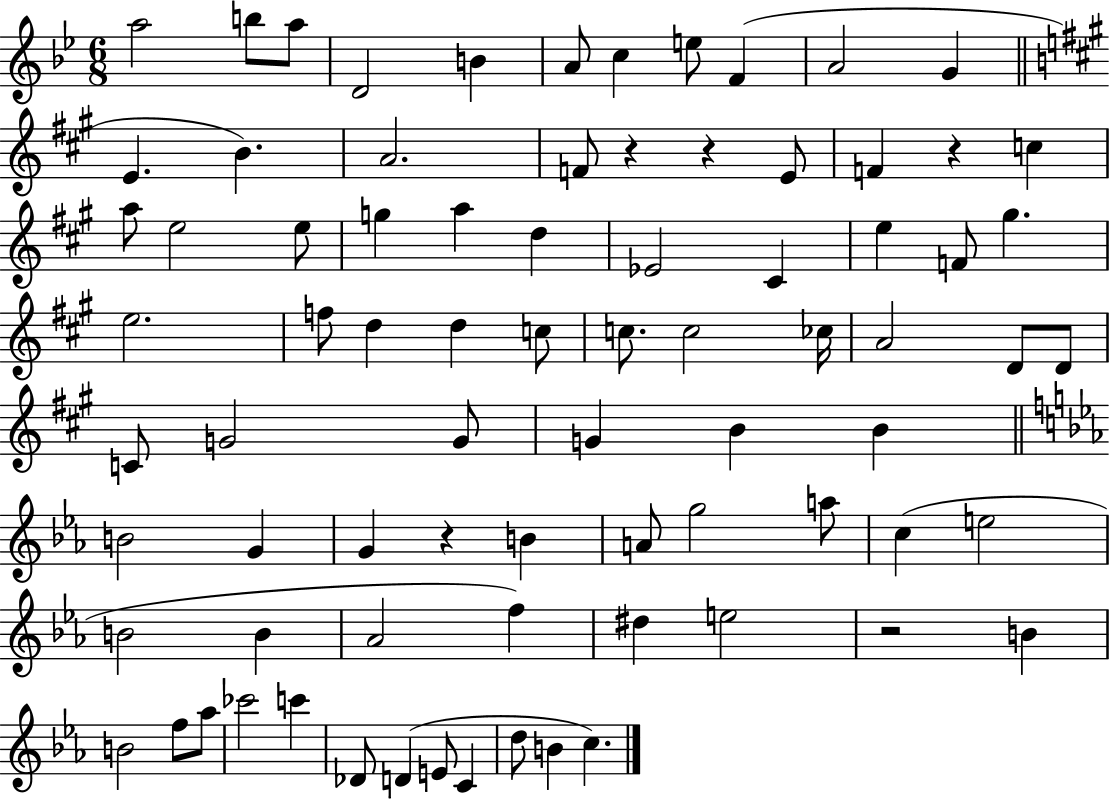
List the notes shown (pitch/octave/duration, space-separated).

A5/h B5/e A5/e D4/h B4/q A4/e C5/q E5/e F4/q A4/h G4/q E4/q. B4/q. A4/h. F4/e R/q R/q E4/e F4/q R/q C5/q A5/e E5/h E5/e G5/q A5/q D5/q Eb4/h C#4/q E5/q F4/e G#5/q. E5/h. F5/e D5/q D5/q C5/e C5/e. C5/h Cb5/s A4/h D4/e D4/e C4/e G4/h G4/e G4/q B4/q B4/q B4/h G4/q G4/q R/q B4/q A4/e G5/h A5/e C5/q E5/h B4/h B4/q Ab4/h F5/q D#5/q E5/h R/h B4/q B4/h F5/e Ab5/e Cb6/h C6/q Db4/e D4/q E4/e C4/q D5/e B4/q C5/q.